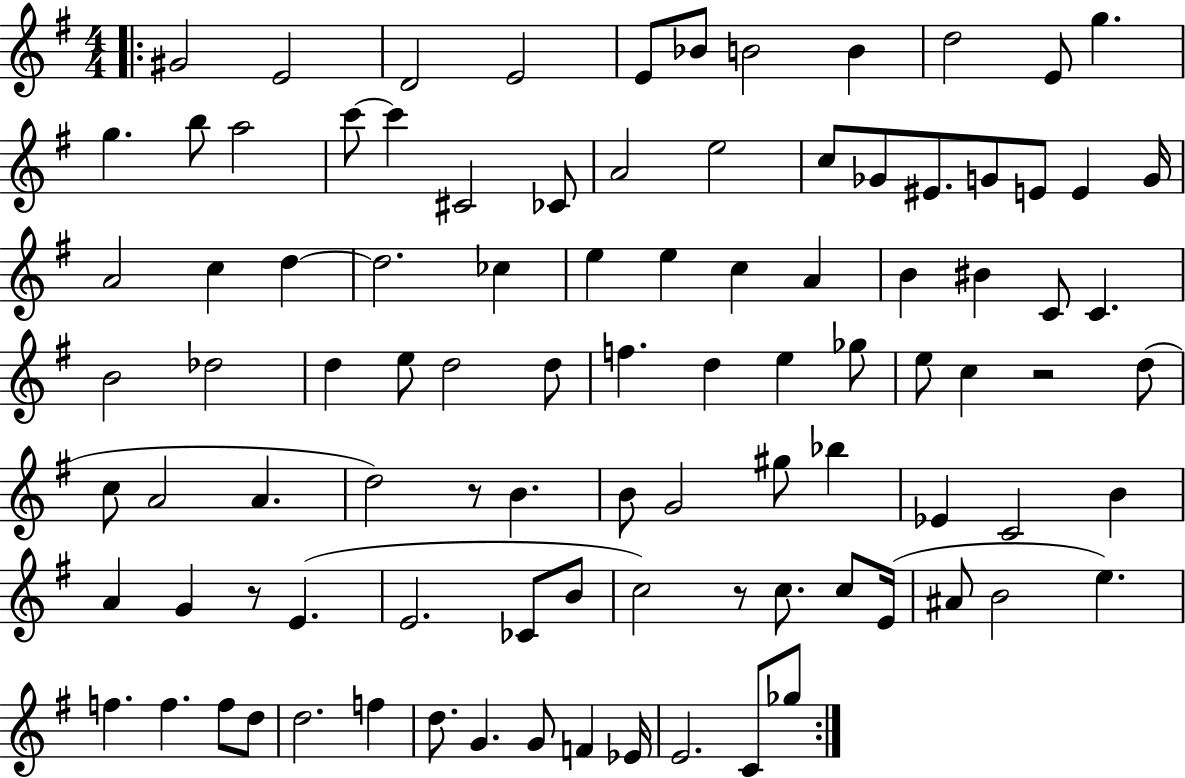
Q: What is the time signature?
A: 4/4